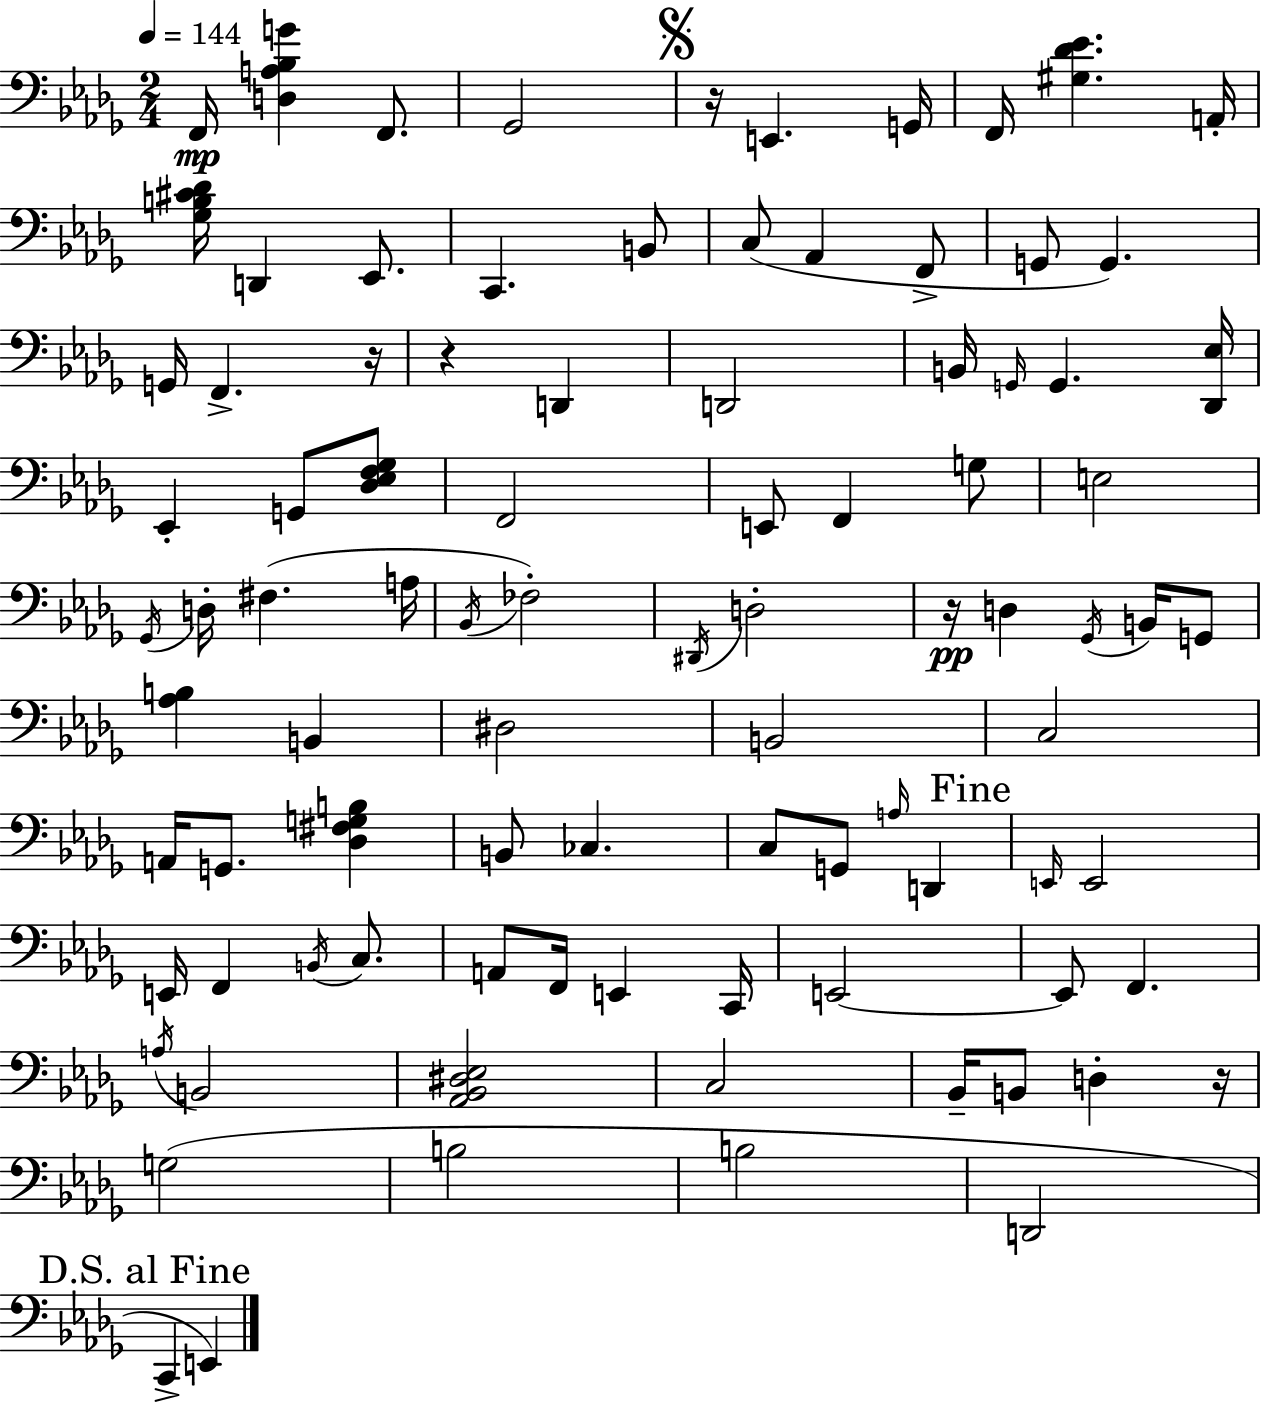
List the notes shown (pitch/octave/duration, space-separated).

F2/s [D3,A3,Bb3,G4]/q F2/e. Gb2/h R/s E2/q. G2/s F2/s [G#3,Db4,Eb4]/q. A2/s [Gb3,B3,C#4,Db4]/s D2/q Eb2/e. C2/q. B2/e C3/e Ab2/q F2/e G2/e G2/q. G2/s F2/q. R/s R/q D2/q D2/h B2/s {G2/s} G2/q. [Db2,Eb3]/s Eb2/q G2/e [Db3,Eb3,F3,Gb3]/e F2/h E2/e F2/q G3/e E3/h {Gb2/s} D3/s F#3/q. A3/s {Bb2/s} Fb3/h {D#2/s} D3/h R/s D3/q {Gb2/s} B2/s G2/e [Ab3,B3]/q B2/q D#3/h B2/h C3/h A2/s G2/e. [Db3,F#3,G3,B3]/q B2/e Cb3/q. C3/e G2/e {A3/s} D2/q {E2/s} E2/h E2/s F2/q {B2/s} C3/e. A2/e F2/s E2/q C2/s E2/h E2/e F2/q. {A3/s} B2/h [Ab2,Bb2,D#3,Eb3]/h C3/h Bb2/s B2/e D3/q R/s G3/h B3/h B3/h D2/h C2/q E2/q